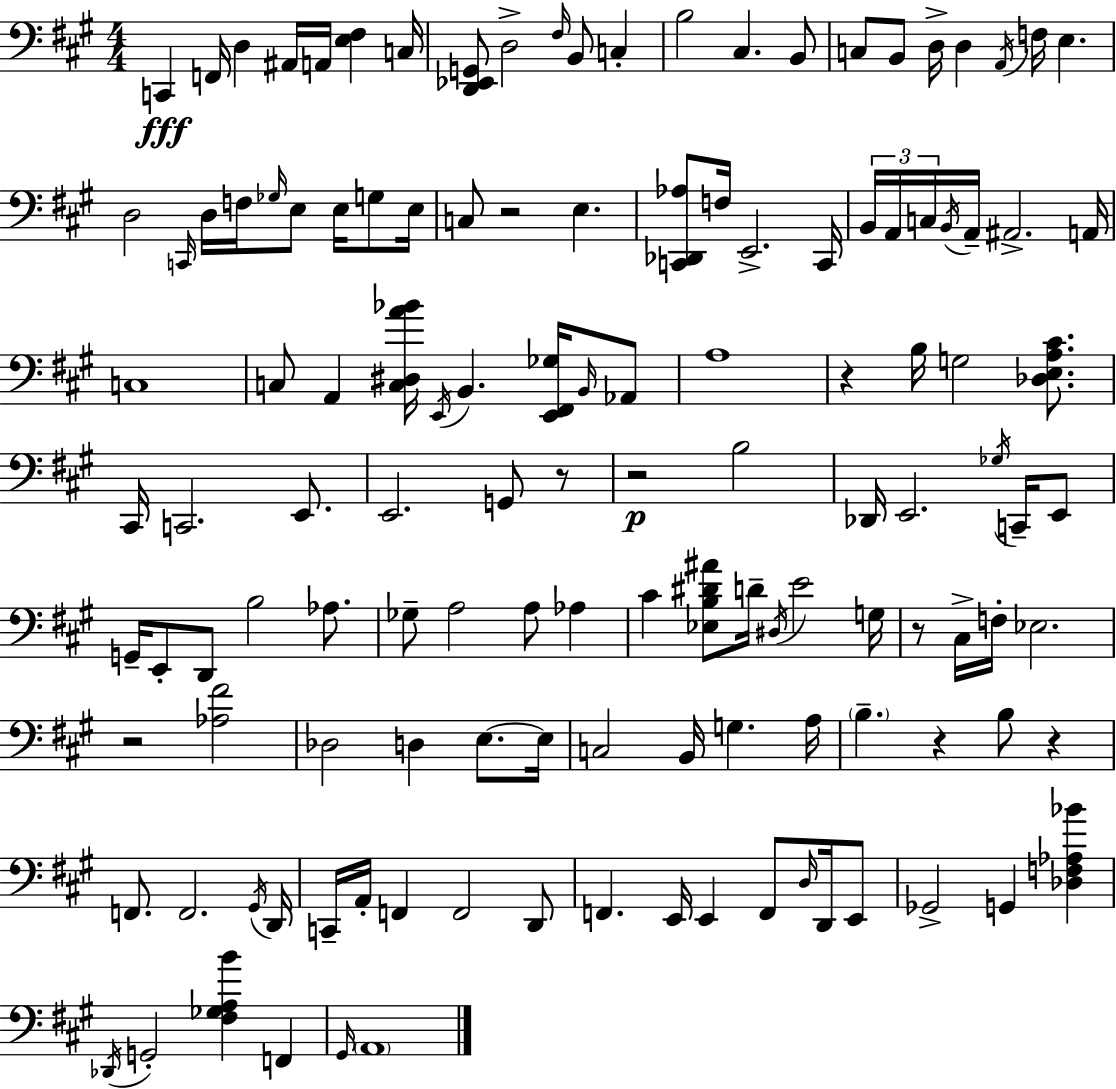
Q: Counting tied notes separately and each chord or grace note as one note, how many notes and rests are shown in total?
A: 130